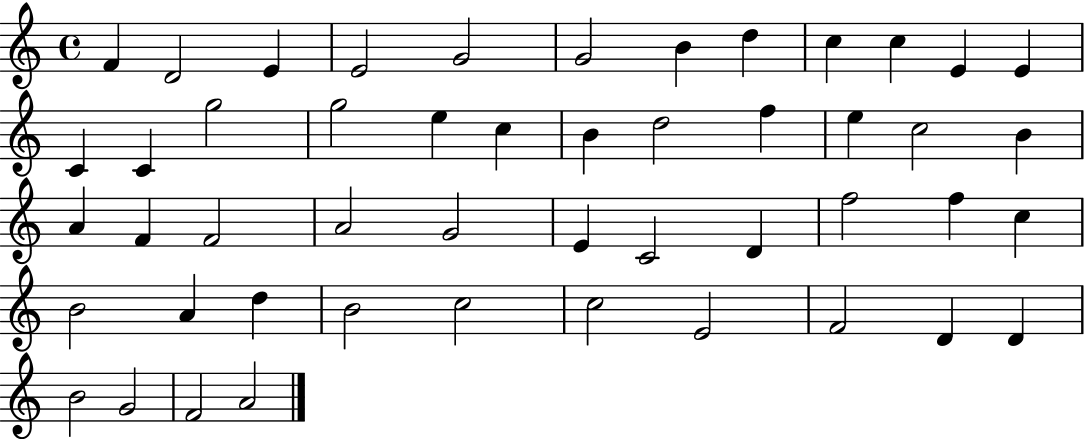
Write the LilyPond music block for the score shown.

{
  \clef treble
  \time 4/4
  \defaultTimeSignature
  \key c \major
  f'4 d'2 e'4 | e'2 g'2 | g'2 b'4 d''4 | c''4 c''4 e'4 e'4 | \break c'4 c'4 g''2 | g''2 e''4 c''4 | b'4 d''2 f''4 | e''4 c''2 b'4 | \break a'4 f'4 f'2 | a'2 g'2 | e'4 c'2 d'4 | f''2 f''4 c''4 | \break b'2 a'4 d''4 | b'2 c''2 | c''2 e'2 | f'2 d'4 d'4 | \break b'2 g'2 | f'2 a'2 | \bar "|."
}